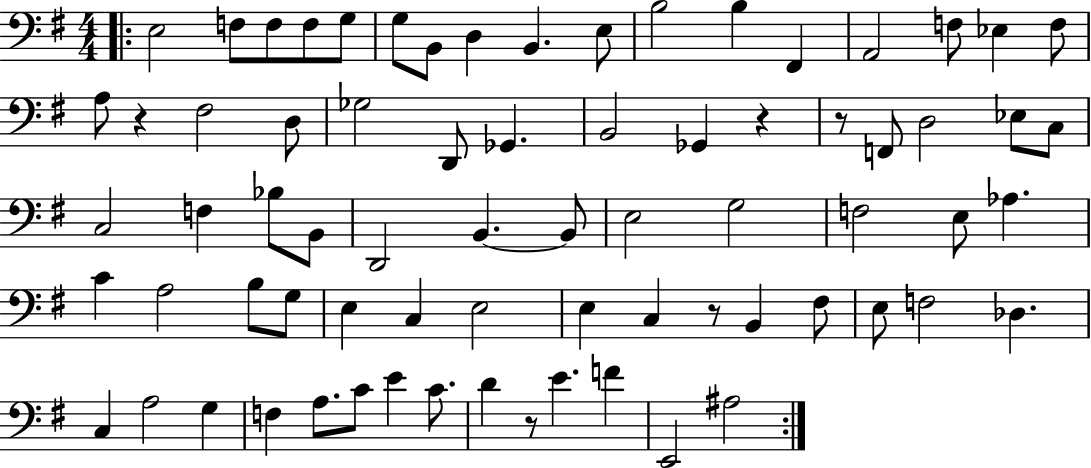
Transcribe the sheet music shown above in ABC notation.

X:1
T:
M:4/4
L:1/8
K:G clef=bass
|: E,4 =F, =F, =F, G, | G, B,, D,2 B,,3 E, | B,4 B,2 F,,2 | A,,4 =F, _E,2 =F, |
A, z2 F,4 D, | _G,4 D,, _G,,3 | B,,4 _G,,2 z2 | z =F,, D,4 _E, C, |
C,4 =F,2 _B, =B,, | D,,4 B,,3- B,, | E,4 G,4 | =F,4 E, _A,3 |
C2 A,4 B, G, | E,2 C,2 E,4 | E,2 C,2 z B,,2 F, | E, =F,4 _D,3 |
C,2 A,4 G,2 | =F,2 A,3/2 C E2 C3/2 | D2 z E3 =F2 | E,,4 ^A,4 :|